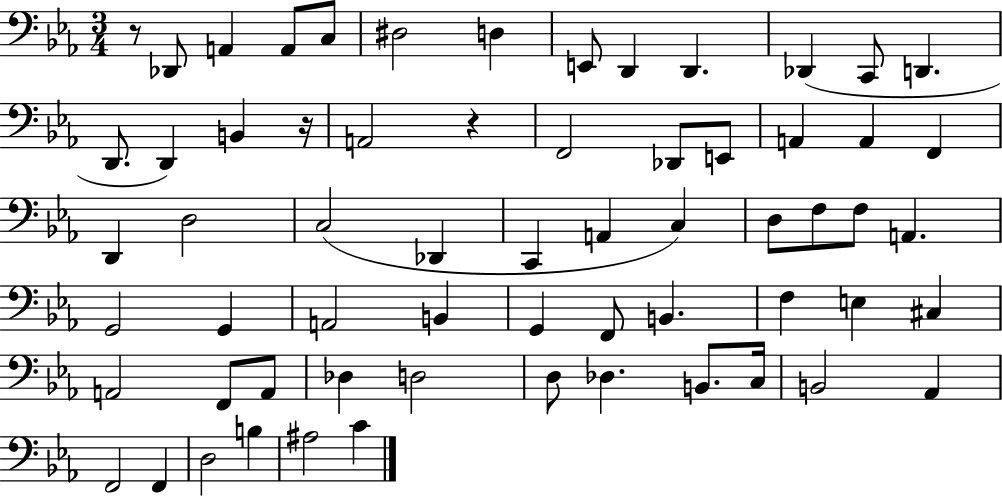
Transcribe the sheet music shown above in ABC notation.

X:1
T:
M:3/4
L:1/8
K:Eb clef=bass
z _D,, =A,,2 =A,, C, | ^D,4 =D,2 | =E,, D,,2 D,,3 | (_D,,2 C,, =D,,3 |
D,,3/2 D,,2) =B,,2 z/2 | =A,,4 z2 | F,,4 _D,, =E,, | =A,,2 =A,,2 F,,2 |
D,,2 D,4 | (C,4 _D,,2 | C,,2 =A,,2 C,2) | D, F, F, =A,,3 |
G,,4 G,,2 | =A,,4 =B,,2 | G,,2 F,, =B,,3 | F,2 =E,2 ^C,2 |
=A,,4 F,, =A,, | _D,2 =D,4 | D, _D,3 =B,,3/2 C,/2 | =B,,4 A,,2 |
F,,4 F,,2 | D,4 =B,2 | ^A,4 C2 |]